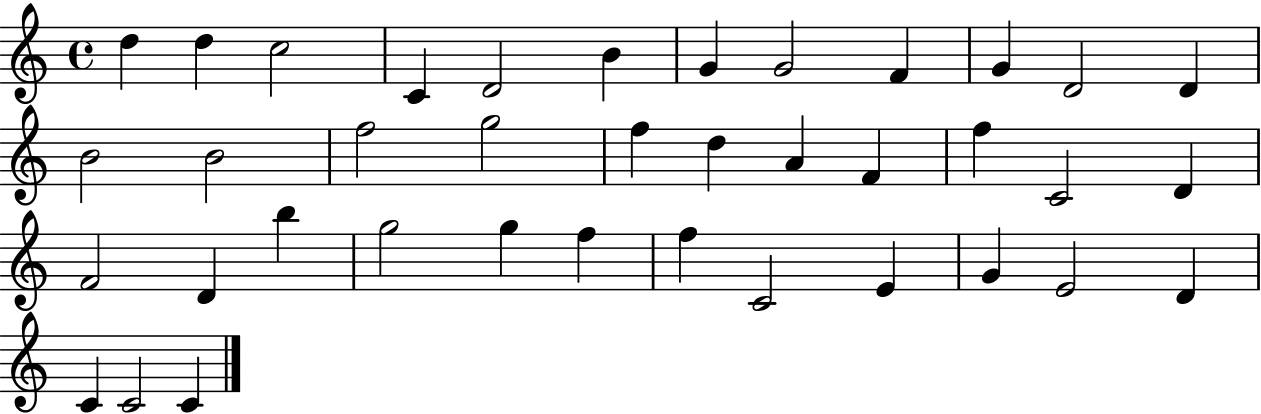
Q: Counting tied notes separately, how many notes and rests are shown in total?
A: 38